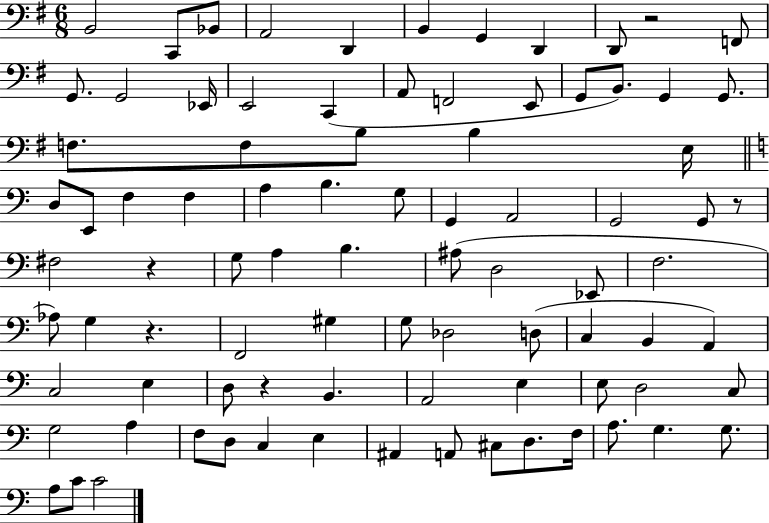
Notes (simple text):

B2/h C2/e Bb2/e A2/h D2/q B2/q G2/q D2/q D2/e R/h F2/e G2/e. G2/h Eb2/s E2/h C2/q A2/e F2/h E2/e G2/e B2/e. G2/q G2/e. F3/e. F3/e B3/e B3/q E3/s D3/e E2/e F3/q F3/q A3/q B3/q. G3/e G2/q A2/h G2/h G2/e R/e F#3/h R/q G3/e A3/q B3/q. A#3/e D3/h Eb2/e F3/h. Ab3/e G3/q R/q. F2/h G#3/q G3/e Db3/h D3/e C3/q B2/q A2/q C3/h E3/q D3/e R/q B2/q. A2/h E3/q E3/e D3/h C3/e G3/h A3/q F3/e D3/e C3/q E3/q A#2/q A2/e C#3/e D3/e. F3/s A3/e. G3/q. G3/e. A3/e C4/e C4/h